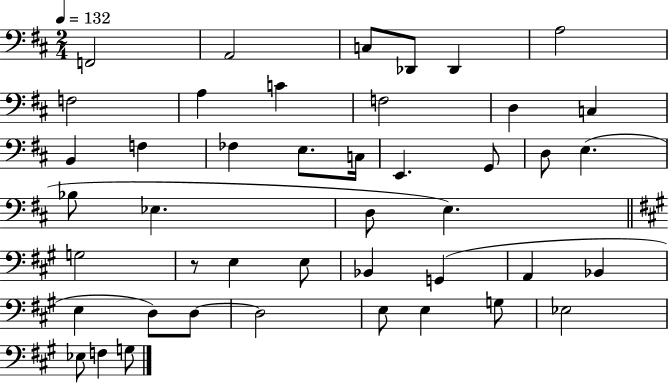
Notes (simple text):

F2/h A2/h C3/e Db2/e Db2/q A3/h F3/h A3/q C4/q F3/h D3/q C3/q B2/q F3/q Fb3/q E3/e. C3/s E2/q. G2/e D3/e E3/q. Bb3/e Eb3/q. D3/e E3/q. G3/h R/e E3/q E3/e Bb2/q G2/q A2/q Bb2/q E3/q D3/e D3/e D3/h E3/e E3/q G3/e Eb3/h Eb3/e F3/q G3/e